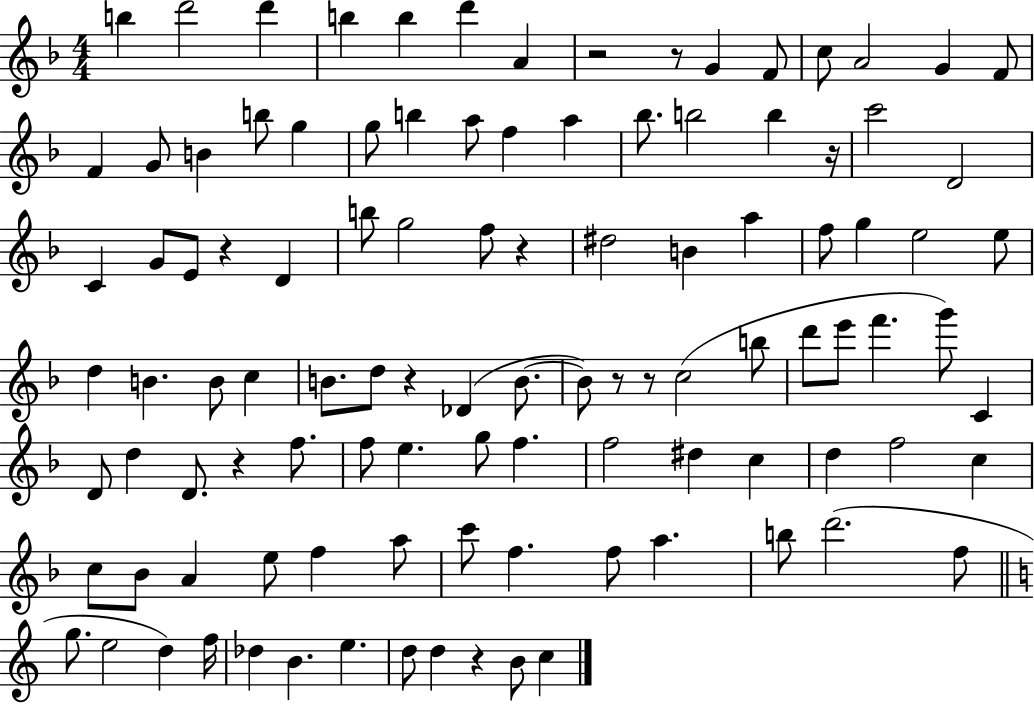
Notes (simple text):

B5/q D6/h D6/q B5/q B5/q D6/q A4/q R/h R/e G4/q F4/e C5/e A4/h G4/q F4/e F4/q G4/e B4/q B5/e G5/q G5/e B5/q A5/e F5/q A5/q Bb5/e. B5/h B5/q R/s C6/h D4/h C4/q G4/e E4/e R/q D4/q B5/e G5/h F5/e R/q D#5/h B4/q A5/q F5/e G5/q E5/h E5/e D5/q B4/q. B4/e C5/q B4/e. D5/e R/q Db4/q B4/e. B4/e R/e R/e C5/h B5/e D6/e E6/e F6/q. G6/e C4/q D4/e D5/q D4/e. R/q F5/e. F5/e E5/q. G5/e F5/q. F5/h D#5/q C5/q D5/q F5/h C5/q C5/e Bb4/e A4/q E5/e F5/q A5/e C6/e F5/q. F5/e A5/q. B5/e D6/h. F5/e G5/e. E5/h D5/q F5/s Db5/q B4/q. E5/q. D5/e D5/q R/q B4/e C5/q